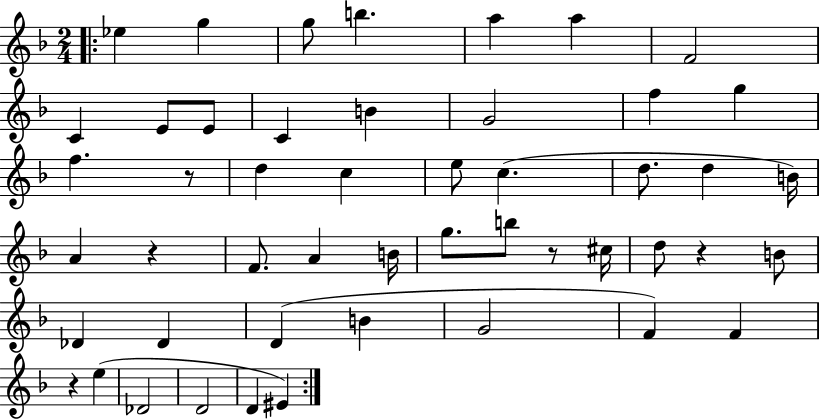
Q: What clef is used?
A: treble